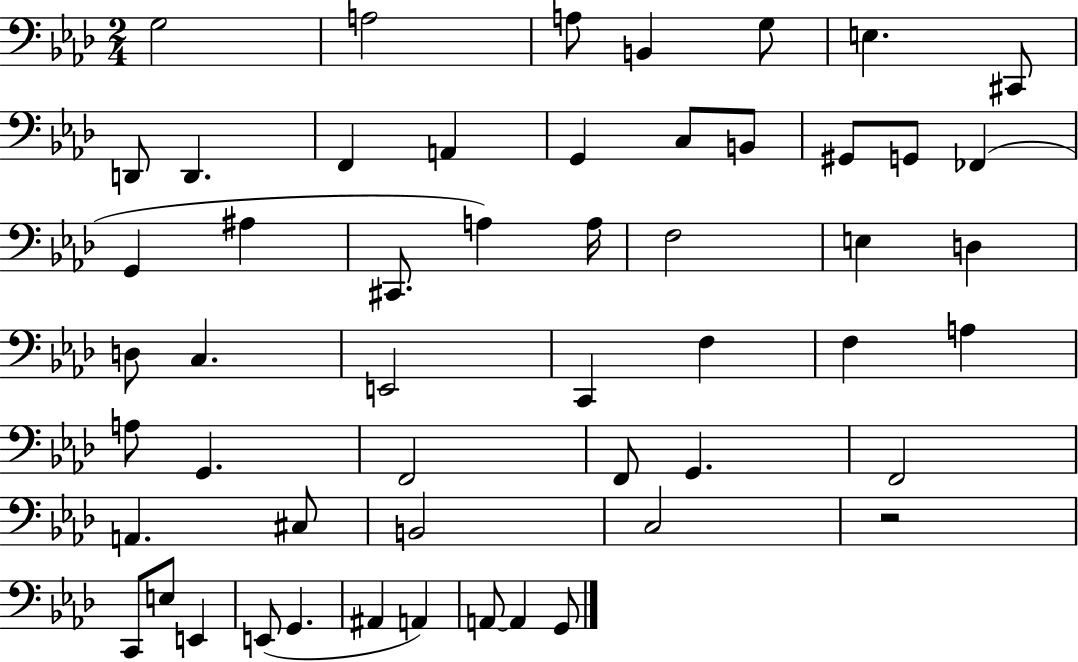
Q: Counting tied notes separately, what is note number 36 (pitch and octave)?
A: F2